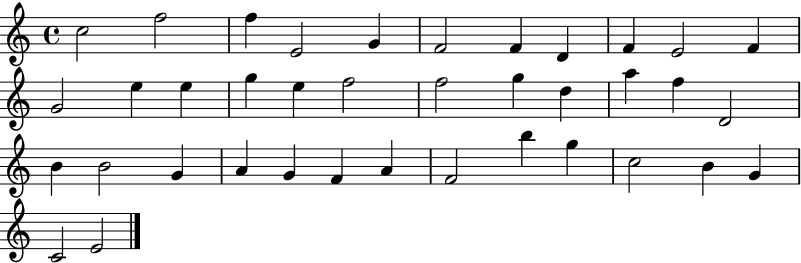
{
  \clef treble
  \time 4/4
  \defaultTimeSignature
  \key c \major
  c''2 f''2 | f''4 e'2 g'4 | f'2 f'4 d'4 | f'4 e'2 f'4 | \break g'2 e''4 e''4 | g''4 e''4 f''2 | f''2 g''4 d''4 | a''4 f''4 d'2 | \break b'4 b'2 g'4 | a'4 g'4 f'4 a'4 | f'2 b''4 g''4 | c''2 b'4 g'4 | \break c'2 e'2 | \bar "|."
}